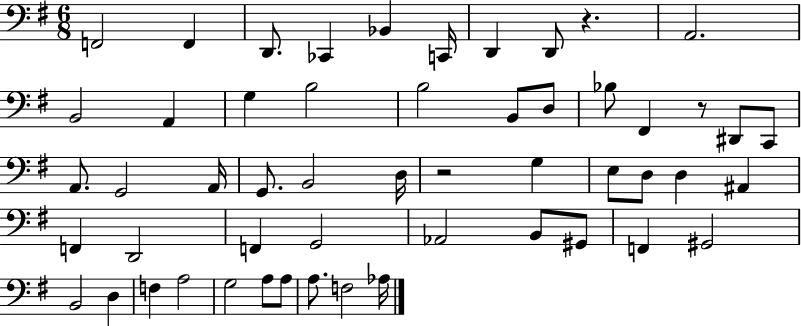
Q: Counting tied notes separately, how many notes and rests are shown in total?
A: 53